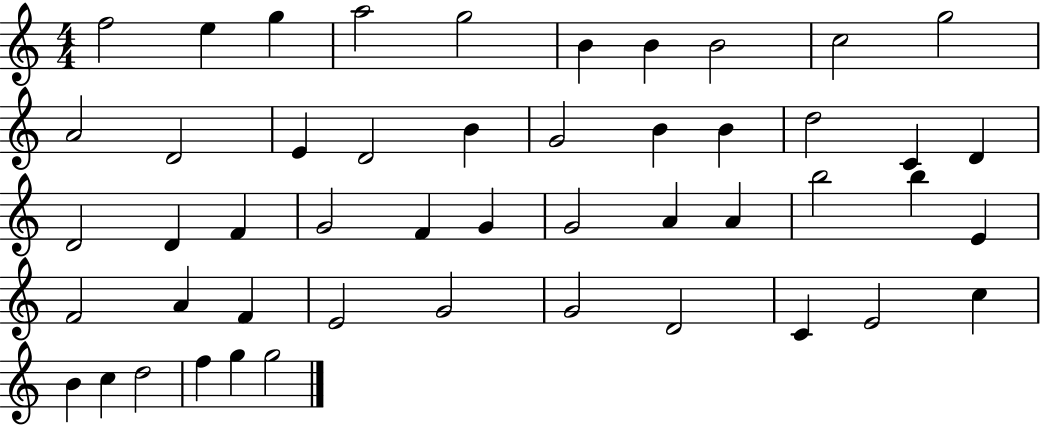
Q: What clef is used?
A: treble